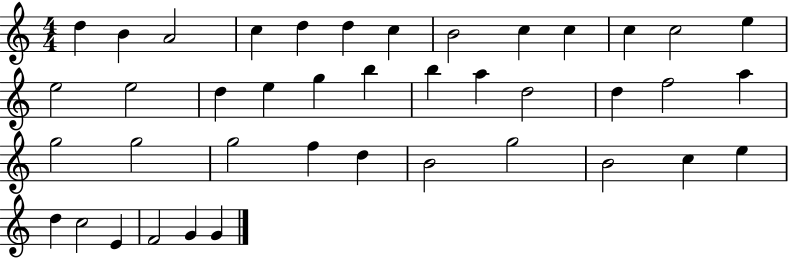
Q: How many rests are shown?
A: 0